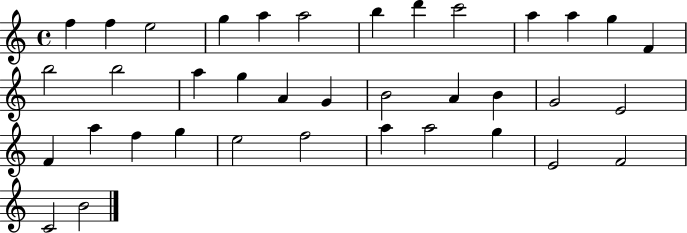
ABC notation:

X:1
T:
M:C
L:1/8
K:C
f2 f2 e4 | g2 a2 a4 | b2 d'2 c'4 | a2 a2 g2 F2 |
b4 b4 | a2 g2 A2 G2 | B4 A2 B2 | G4 E4 |
F2 a2 f2 g2 | e4 f4 | a2 a4 g2 | E4 F4 |
C4 B4 |]